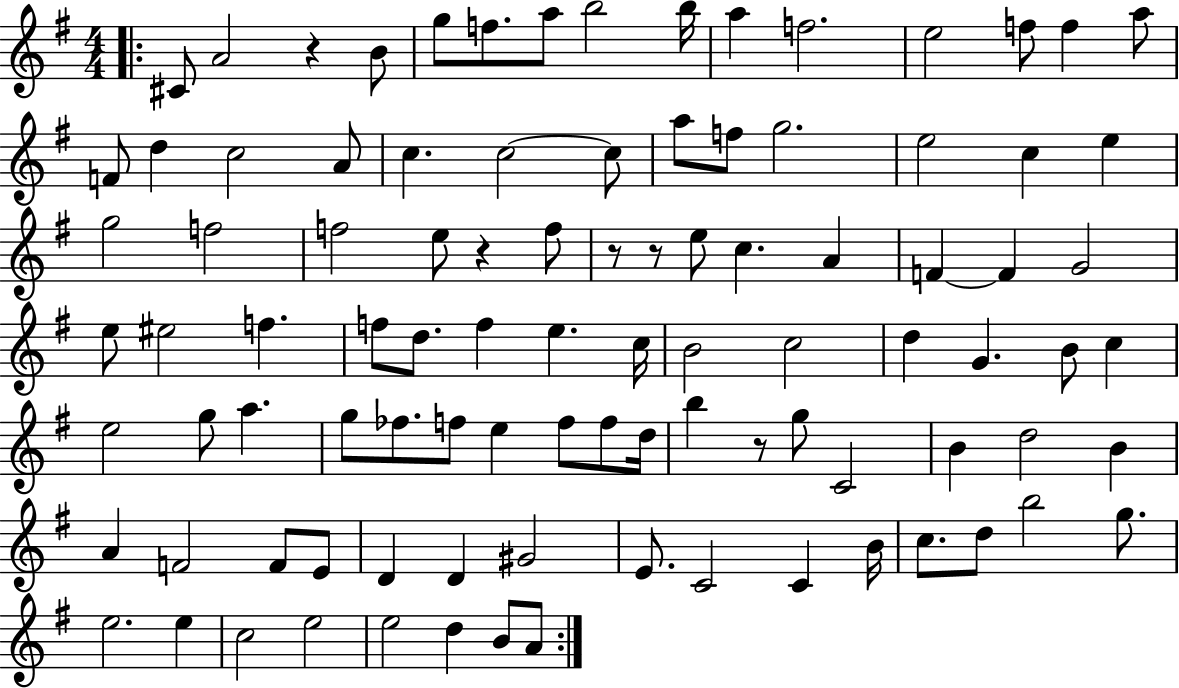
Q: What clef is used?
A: treble